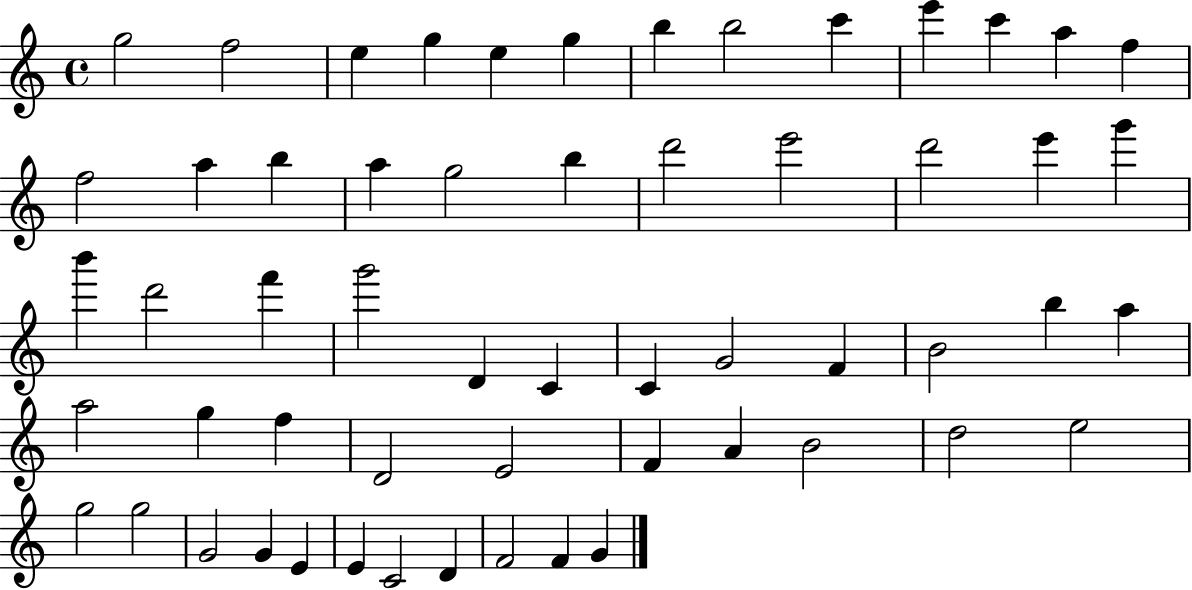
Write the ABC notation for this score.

X:1
T:
M:C
L:1/8
K:C
g4 f4 | e2 g2 e2 g2 | b2 b4 c'2 | e'2 c'2 a2 f2 |
f4 a2 b2 | a2 g4 b2 | d'4 e'4 | d'4 e'2 g'2 |
b'2 d'4 f'2 | g'4 D2 C2 | C2 G4 F2 | B4 b2 a2 |
a4 g2 f2 | D4 E4 | F2 A2 B4 | d4 e4 |
g4 g4 | G4 G2 E2 | E2 C4 D2 | F4 F2 G2 |]